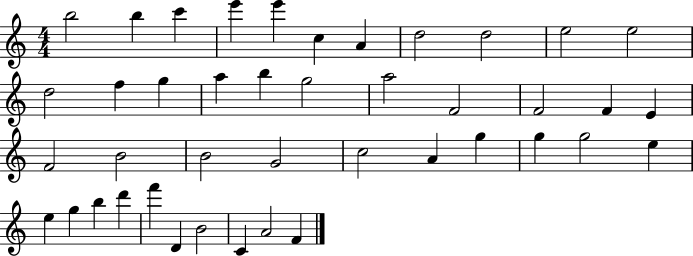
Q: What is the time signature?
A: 4/4